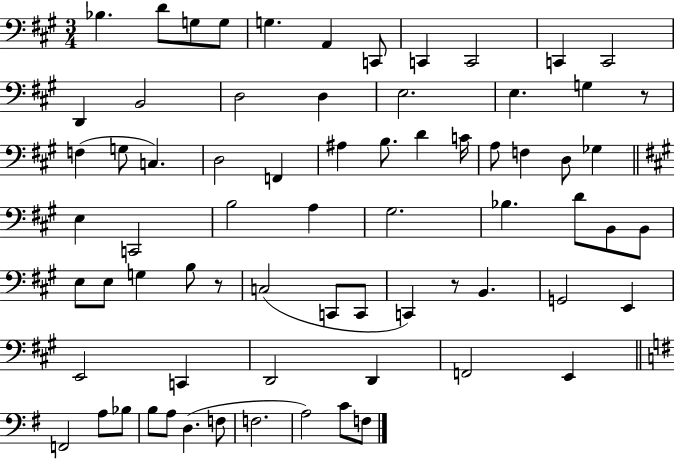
Bb3/q. D4/e G3/e G3/e G3/q. A2/q C2/e C2/q C2/h C2/q C2/h D2/q B2/h D3/h D3/q E3/h. E3/q. G3/q R/e F3/q G3/e C3/q. D3/h F2/q A#3/q B3/e. D4/q C4/s A3/e F3/q D3/e Gb3/q E3/q C2/h B3/h A3/q G#3/h. Bb3/q. D4/e B2/e B2/e E3/e E3/e G3/q B3/e R/e C3/h C2/e C2/e C2/q R/e B2/q. G2/h E2/q E2/h C2/q D2/h D2/q F2/h E2/q F2/h A3/e Bb3/e B3/e A3/e D3/q. F3/e F3/h. A3/h C4/e F3/e